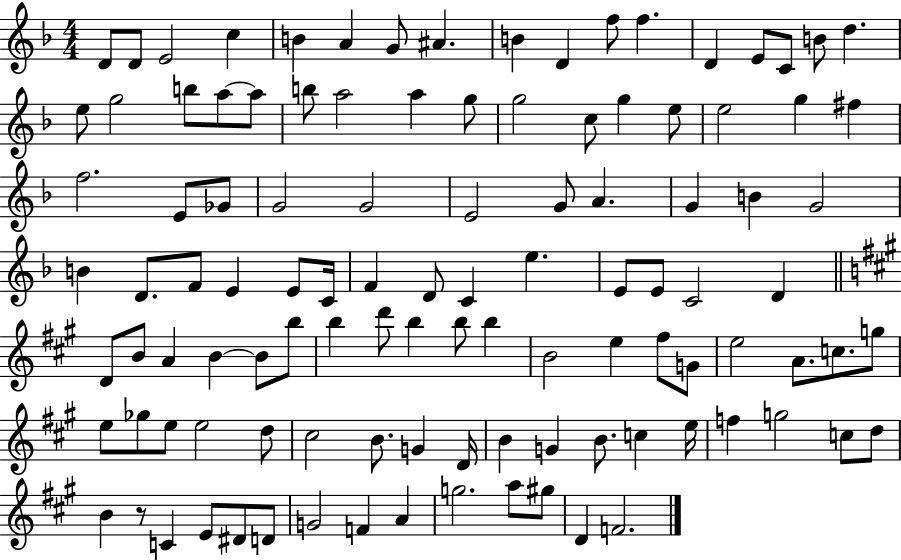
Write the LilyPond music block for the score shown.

{
  \clef treble
  \numericTimeSignature
  \time 4/4
  \key f \major
  d'8 d'8 e'2 c''4 | b'4 a'4 g'8 ais'4. | b'4 d'4 f''8 f''4. | d'4 e'8 c'8 b'8 d''4. | \break e''8 g''2 b''8 a''8~ a''8 | b''8 a''2 a''4 g''8 | g''2 c''8 g''4 e''8 | e''2 g''4 fis''4 | \break f''2. e'8 ges'8 | g'2 g'2 | e'2 g'8 a'4. | g'4 b'4 g'2 | \break b'4 d'8. f'8 e'4 e'8 c'16 | f'4 d'8 c'4 e''4. | e'8 e'8 c'2 d'4 | \bar "||" \break \key a \major d'8 b'8 a'4 b'4~ b'8 b''8 | b''4 d'''8 b''4 b''8 b''4 | b'2 e''4 fis''8 g'8 | e''2 a'8. c''8. g''8 | \break e''8 ges''8 e''8 e''2 d''8 | cis''2 b'8. g'4 d'16 | b'4 g'4 b'8. c''4 e''16 | f''4 g''2 c''8 d''8 | \break b'4 r8 c'4 e'8 dis'8 d'8 | g'2 f'4 a'4 | g''2. a''8 gis''8 | d'4 f'2. | \break \bar "|."
}